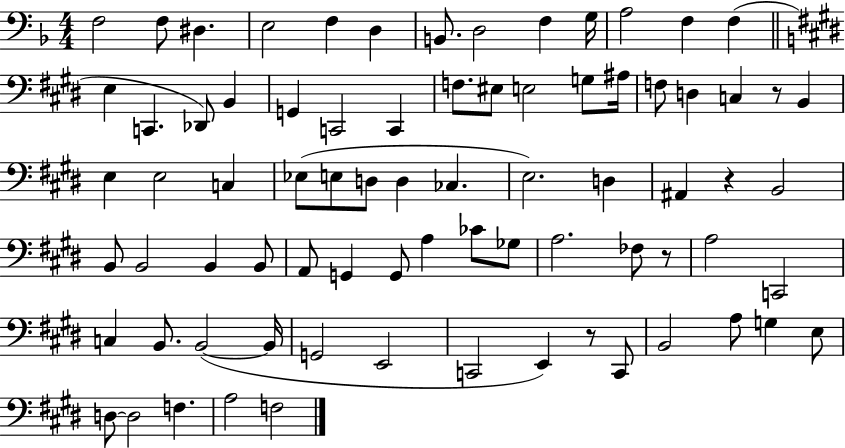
F3/h F3/e D#3/q. E3/h F3/q D3/q B2/e. D3/h F3/q G3/s A3/h F3/q F3/q E3/q C2/q. Db2/e B2/q G2/q C2/h C2/q F3/e. E#3/e E3/h G3/e A#3/s F3/e D3/q C3/q R/e B2/q E3/q E3/h C3/q Eb3/e E3/e D3/e D3/q Cb3/q. E3/h. D3/q A#2/q R/q B2/h B2/e B2/h B2/q B2/e A2/e G2/q G2/e A3/q Cb4/e Gb3/e A3/h. Fb3/e R/e A3/h C2/h C3/q B2/e. B2/h B2/s G2/h E2/h C2/h E2/q R/e C2/e B2/h A3/e G3/q E3/e D3/e D3/h F3/q. A3/h F3/h